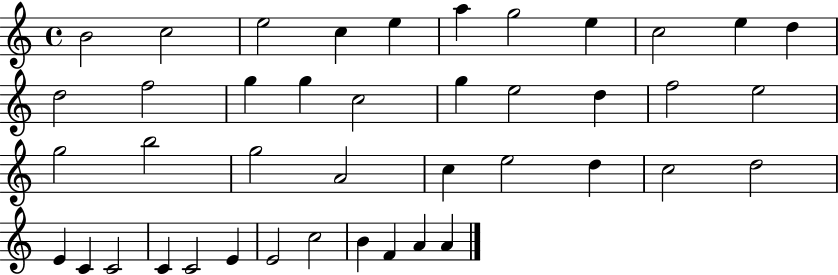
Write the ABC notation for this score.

X:1
T:
M:C
L:1/8
K:C
B4 c4 | e4 c2 e2 | a2 g4 e2 | c4 e2 d2 |
d4 f4 | g2 g2 c4 | g2 e4 d2 | f4 e4 |
g4 b4 | g4 A4 | c2 e4 d2 | c4 d4 |
E2 C2 C4 | C2 C4 E2 | E4 c4 | B2 F2 A2 A2 |]